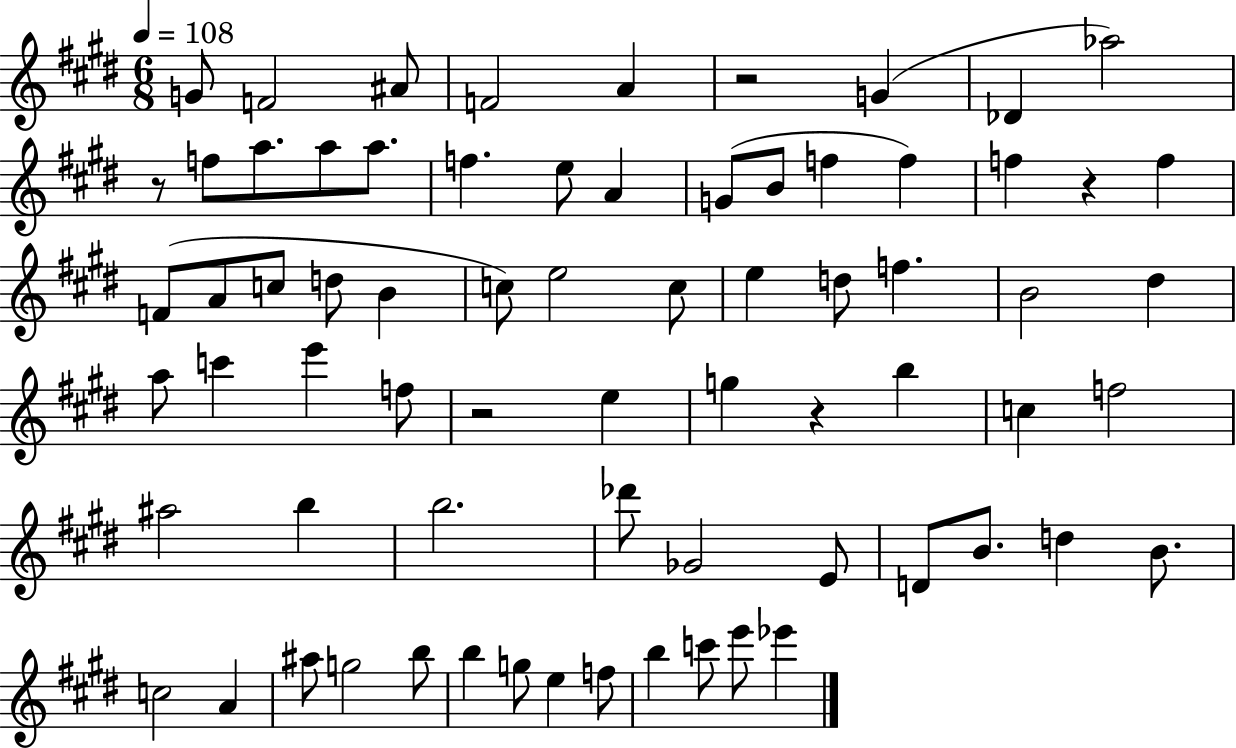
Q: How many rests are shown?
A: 5